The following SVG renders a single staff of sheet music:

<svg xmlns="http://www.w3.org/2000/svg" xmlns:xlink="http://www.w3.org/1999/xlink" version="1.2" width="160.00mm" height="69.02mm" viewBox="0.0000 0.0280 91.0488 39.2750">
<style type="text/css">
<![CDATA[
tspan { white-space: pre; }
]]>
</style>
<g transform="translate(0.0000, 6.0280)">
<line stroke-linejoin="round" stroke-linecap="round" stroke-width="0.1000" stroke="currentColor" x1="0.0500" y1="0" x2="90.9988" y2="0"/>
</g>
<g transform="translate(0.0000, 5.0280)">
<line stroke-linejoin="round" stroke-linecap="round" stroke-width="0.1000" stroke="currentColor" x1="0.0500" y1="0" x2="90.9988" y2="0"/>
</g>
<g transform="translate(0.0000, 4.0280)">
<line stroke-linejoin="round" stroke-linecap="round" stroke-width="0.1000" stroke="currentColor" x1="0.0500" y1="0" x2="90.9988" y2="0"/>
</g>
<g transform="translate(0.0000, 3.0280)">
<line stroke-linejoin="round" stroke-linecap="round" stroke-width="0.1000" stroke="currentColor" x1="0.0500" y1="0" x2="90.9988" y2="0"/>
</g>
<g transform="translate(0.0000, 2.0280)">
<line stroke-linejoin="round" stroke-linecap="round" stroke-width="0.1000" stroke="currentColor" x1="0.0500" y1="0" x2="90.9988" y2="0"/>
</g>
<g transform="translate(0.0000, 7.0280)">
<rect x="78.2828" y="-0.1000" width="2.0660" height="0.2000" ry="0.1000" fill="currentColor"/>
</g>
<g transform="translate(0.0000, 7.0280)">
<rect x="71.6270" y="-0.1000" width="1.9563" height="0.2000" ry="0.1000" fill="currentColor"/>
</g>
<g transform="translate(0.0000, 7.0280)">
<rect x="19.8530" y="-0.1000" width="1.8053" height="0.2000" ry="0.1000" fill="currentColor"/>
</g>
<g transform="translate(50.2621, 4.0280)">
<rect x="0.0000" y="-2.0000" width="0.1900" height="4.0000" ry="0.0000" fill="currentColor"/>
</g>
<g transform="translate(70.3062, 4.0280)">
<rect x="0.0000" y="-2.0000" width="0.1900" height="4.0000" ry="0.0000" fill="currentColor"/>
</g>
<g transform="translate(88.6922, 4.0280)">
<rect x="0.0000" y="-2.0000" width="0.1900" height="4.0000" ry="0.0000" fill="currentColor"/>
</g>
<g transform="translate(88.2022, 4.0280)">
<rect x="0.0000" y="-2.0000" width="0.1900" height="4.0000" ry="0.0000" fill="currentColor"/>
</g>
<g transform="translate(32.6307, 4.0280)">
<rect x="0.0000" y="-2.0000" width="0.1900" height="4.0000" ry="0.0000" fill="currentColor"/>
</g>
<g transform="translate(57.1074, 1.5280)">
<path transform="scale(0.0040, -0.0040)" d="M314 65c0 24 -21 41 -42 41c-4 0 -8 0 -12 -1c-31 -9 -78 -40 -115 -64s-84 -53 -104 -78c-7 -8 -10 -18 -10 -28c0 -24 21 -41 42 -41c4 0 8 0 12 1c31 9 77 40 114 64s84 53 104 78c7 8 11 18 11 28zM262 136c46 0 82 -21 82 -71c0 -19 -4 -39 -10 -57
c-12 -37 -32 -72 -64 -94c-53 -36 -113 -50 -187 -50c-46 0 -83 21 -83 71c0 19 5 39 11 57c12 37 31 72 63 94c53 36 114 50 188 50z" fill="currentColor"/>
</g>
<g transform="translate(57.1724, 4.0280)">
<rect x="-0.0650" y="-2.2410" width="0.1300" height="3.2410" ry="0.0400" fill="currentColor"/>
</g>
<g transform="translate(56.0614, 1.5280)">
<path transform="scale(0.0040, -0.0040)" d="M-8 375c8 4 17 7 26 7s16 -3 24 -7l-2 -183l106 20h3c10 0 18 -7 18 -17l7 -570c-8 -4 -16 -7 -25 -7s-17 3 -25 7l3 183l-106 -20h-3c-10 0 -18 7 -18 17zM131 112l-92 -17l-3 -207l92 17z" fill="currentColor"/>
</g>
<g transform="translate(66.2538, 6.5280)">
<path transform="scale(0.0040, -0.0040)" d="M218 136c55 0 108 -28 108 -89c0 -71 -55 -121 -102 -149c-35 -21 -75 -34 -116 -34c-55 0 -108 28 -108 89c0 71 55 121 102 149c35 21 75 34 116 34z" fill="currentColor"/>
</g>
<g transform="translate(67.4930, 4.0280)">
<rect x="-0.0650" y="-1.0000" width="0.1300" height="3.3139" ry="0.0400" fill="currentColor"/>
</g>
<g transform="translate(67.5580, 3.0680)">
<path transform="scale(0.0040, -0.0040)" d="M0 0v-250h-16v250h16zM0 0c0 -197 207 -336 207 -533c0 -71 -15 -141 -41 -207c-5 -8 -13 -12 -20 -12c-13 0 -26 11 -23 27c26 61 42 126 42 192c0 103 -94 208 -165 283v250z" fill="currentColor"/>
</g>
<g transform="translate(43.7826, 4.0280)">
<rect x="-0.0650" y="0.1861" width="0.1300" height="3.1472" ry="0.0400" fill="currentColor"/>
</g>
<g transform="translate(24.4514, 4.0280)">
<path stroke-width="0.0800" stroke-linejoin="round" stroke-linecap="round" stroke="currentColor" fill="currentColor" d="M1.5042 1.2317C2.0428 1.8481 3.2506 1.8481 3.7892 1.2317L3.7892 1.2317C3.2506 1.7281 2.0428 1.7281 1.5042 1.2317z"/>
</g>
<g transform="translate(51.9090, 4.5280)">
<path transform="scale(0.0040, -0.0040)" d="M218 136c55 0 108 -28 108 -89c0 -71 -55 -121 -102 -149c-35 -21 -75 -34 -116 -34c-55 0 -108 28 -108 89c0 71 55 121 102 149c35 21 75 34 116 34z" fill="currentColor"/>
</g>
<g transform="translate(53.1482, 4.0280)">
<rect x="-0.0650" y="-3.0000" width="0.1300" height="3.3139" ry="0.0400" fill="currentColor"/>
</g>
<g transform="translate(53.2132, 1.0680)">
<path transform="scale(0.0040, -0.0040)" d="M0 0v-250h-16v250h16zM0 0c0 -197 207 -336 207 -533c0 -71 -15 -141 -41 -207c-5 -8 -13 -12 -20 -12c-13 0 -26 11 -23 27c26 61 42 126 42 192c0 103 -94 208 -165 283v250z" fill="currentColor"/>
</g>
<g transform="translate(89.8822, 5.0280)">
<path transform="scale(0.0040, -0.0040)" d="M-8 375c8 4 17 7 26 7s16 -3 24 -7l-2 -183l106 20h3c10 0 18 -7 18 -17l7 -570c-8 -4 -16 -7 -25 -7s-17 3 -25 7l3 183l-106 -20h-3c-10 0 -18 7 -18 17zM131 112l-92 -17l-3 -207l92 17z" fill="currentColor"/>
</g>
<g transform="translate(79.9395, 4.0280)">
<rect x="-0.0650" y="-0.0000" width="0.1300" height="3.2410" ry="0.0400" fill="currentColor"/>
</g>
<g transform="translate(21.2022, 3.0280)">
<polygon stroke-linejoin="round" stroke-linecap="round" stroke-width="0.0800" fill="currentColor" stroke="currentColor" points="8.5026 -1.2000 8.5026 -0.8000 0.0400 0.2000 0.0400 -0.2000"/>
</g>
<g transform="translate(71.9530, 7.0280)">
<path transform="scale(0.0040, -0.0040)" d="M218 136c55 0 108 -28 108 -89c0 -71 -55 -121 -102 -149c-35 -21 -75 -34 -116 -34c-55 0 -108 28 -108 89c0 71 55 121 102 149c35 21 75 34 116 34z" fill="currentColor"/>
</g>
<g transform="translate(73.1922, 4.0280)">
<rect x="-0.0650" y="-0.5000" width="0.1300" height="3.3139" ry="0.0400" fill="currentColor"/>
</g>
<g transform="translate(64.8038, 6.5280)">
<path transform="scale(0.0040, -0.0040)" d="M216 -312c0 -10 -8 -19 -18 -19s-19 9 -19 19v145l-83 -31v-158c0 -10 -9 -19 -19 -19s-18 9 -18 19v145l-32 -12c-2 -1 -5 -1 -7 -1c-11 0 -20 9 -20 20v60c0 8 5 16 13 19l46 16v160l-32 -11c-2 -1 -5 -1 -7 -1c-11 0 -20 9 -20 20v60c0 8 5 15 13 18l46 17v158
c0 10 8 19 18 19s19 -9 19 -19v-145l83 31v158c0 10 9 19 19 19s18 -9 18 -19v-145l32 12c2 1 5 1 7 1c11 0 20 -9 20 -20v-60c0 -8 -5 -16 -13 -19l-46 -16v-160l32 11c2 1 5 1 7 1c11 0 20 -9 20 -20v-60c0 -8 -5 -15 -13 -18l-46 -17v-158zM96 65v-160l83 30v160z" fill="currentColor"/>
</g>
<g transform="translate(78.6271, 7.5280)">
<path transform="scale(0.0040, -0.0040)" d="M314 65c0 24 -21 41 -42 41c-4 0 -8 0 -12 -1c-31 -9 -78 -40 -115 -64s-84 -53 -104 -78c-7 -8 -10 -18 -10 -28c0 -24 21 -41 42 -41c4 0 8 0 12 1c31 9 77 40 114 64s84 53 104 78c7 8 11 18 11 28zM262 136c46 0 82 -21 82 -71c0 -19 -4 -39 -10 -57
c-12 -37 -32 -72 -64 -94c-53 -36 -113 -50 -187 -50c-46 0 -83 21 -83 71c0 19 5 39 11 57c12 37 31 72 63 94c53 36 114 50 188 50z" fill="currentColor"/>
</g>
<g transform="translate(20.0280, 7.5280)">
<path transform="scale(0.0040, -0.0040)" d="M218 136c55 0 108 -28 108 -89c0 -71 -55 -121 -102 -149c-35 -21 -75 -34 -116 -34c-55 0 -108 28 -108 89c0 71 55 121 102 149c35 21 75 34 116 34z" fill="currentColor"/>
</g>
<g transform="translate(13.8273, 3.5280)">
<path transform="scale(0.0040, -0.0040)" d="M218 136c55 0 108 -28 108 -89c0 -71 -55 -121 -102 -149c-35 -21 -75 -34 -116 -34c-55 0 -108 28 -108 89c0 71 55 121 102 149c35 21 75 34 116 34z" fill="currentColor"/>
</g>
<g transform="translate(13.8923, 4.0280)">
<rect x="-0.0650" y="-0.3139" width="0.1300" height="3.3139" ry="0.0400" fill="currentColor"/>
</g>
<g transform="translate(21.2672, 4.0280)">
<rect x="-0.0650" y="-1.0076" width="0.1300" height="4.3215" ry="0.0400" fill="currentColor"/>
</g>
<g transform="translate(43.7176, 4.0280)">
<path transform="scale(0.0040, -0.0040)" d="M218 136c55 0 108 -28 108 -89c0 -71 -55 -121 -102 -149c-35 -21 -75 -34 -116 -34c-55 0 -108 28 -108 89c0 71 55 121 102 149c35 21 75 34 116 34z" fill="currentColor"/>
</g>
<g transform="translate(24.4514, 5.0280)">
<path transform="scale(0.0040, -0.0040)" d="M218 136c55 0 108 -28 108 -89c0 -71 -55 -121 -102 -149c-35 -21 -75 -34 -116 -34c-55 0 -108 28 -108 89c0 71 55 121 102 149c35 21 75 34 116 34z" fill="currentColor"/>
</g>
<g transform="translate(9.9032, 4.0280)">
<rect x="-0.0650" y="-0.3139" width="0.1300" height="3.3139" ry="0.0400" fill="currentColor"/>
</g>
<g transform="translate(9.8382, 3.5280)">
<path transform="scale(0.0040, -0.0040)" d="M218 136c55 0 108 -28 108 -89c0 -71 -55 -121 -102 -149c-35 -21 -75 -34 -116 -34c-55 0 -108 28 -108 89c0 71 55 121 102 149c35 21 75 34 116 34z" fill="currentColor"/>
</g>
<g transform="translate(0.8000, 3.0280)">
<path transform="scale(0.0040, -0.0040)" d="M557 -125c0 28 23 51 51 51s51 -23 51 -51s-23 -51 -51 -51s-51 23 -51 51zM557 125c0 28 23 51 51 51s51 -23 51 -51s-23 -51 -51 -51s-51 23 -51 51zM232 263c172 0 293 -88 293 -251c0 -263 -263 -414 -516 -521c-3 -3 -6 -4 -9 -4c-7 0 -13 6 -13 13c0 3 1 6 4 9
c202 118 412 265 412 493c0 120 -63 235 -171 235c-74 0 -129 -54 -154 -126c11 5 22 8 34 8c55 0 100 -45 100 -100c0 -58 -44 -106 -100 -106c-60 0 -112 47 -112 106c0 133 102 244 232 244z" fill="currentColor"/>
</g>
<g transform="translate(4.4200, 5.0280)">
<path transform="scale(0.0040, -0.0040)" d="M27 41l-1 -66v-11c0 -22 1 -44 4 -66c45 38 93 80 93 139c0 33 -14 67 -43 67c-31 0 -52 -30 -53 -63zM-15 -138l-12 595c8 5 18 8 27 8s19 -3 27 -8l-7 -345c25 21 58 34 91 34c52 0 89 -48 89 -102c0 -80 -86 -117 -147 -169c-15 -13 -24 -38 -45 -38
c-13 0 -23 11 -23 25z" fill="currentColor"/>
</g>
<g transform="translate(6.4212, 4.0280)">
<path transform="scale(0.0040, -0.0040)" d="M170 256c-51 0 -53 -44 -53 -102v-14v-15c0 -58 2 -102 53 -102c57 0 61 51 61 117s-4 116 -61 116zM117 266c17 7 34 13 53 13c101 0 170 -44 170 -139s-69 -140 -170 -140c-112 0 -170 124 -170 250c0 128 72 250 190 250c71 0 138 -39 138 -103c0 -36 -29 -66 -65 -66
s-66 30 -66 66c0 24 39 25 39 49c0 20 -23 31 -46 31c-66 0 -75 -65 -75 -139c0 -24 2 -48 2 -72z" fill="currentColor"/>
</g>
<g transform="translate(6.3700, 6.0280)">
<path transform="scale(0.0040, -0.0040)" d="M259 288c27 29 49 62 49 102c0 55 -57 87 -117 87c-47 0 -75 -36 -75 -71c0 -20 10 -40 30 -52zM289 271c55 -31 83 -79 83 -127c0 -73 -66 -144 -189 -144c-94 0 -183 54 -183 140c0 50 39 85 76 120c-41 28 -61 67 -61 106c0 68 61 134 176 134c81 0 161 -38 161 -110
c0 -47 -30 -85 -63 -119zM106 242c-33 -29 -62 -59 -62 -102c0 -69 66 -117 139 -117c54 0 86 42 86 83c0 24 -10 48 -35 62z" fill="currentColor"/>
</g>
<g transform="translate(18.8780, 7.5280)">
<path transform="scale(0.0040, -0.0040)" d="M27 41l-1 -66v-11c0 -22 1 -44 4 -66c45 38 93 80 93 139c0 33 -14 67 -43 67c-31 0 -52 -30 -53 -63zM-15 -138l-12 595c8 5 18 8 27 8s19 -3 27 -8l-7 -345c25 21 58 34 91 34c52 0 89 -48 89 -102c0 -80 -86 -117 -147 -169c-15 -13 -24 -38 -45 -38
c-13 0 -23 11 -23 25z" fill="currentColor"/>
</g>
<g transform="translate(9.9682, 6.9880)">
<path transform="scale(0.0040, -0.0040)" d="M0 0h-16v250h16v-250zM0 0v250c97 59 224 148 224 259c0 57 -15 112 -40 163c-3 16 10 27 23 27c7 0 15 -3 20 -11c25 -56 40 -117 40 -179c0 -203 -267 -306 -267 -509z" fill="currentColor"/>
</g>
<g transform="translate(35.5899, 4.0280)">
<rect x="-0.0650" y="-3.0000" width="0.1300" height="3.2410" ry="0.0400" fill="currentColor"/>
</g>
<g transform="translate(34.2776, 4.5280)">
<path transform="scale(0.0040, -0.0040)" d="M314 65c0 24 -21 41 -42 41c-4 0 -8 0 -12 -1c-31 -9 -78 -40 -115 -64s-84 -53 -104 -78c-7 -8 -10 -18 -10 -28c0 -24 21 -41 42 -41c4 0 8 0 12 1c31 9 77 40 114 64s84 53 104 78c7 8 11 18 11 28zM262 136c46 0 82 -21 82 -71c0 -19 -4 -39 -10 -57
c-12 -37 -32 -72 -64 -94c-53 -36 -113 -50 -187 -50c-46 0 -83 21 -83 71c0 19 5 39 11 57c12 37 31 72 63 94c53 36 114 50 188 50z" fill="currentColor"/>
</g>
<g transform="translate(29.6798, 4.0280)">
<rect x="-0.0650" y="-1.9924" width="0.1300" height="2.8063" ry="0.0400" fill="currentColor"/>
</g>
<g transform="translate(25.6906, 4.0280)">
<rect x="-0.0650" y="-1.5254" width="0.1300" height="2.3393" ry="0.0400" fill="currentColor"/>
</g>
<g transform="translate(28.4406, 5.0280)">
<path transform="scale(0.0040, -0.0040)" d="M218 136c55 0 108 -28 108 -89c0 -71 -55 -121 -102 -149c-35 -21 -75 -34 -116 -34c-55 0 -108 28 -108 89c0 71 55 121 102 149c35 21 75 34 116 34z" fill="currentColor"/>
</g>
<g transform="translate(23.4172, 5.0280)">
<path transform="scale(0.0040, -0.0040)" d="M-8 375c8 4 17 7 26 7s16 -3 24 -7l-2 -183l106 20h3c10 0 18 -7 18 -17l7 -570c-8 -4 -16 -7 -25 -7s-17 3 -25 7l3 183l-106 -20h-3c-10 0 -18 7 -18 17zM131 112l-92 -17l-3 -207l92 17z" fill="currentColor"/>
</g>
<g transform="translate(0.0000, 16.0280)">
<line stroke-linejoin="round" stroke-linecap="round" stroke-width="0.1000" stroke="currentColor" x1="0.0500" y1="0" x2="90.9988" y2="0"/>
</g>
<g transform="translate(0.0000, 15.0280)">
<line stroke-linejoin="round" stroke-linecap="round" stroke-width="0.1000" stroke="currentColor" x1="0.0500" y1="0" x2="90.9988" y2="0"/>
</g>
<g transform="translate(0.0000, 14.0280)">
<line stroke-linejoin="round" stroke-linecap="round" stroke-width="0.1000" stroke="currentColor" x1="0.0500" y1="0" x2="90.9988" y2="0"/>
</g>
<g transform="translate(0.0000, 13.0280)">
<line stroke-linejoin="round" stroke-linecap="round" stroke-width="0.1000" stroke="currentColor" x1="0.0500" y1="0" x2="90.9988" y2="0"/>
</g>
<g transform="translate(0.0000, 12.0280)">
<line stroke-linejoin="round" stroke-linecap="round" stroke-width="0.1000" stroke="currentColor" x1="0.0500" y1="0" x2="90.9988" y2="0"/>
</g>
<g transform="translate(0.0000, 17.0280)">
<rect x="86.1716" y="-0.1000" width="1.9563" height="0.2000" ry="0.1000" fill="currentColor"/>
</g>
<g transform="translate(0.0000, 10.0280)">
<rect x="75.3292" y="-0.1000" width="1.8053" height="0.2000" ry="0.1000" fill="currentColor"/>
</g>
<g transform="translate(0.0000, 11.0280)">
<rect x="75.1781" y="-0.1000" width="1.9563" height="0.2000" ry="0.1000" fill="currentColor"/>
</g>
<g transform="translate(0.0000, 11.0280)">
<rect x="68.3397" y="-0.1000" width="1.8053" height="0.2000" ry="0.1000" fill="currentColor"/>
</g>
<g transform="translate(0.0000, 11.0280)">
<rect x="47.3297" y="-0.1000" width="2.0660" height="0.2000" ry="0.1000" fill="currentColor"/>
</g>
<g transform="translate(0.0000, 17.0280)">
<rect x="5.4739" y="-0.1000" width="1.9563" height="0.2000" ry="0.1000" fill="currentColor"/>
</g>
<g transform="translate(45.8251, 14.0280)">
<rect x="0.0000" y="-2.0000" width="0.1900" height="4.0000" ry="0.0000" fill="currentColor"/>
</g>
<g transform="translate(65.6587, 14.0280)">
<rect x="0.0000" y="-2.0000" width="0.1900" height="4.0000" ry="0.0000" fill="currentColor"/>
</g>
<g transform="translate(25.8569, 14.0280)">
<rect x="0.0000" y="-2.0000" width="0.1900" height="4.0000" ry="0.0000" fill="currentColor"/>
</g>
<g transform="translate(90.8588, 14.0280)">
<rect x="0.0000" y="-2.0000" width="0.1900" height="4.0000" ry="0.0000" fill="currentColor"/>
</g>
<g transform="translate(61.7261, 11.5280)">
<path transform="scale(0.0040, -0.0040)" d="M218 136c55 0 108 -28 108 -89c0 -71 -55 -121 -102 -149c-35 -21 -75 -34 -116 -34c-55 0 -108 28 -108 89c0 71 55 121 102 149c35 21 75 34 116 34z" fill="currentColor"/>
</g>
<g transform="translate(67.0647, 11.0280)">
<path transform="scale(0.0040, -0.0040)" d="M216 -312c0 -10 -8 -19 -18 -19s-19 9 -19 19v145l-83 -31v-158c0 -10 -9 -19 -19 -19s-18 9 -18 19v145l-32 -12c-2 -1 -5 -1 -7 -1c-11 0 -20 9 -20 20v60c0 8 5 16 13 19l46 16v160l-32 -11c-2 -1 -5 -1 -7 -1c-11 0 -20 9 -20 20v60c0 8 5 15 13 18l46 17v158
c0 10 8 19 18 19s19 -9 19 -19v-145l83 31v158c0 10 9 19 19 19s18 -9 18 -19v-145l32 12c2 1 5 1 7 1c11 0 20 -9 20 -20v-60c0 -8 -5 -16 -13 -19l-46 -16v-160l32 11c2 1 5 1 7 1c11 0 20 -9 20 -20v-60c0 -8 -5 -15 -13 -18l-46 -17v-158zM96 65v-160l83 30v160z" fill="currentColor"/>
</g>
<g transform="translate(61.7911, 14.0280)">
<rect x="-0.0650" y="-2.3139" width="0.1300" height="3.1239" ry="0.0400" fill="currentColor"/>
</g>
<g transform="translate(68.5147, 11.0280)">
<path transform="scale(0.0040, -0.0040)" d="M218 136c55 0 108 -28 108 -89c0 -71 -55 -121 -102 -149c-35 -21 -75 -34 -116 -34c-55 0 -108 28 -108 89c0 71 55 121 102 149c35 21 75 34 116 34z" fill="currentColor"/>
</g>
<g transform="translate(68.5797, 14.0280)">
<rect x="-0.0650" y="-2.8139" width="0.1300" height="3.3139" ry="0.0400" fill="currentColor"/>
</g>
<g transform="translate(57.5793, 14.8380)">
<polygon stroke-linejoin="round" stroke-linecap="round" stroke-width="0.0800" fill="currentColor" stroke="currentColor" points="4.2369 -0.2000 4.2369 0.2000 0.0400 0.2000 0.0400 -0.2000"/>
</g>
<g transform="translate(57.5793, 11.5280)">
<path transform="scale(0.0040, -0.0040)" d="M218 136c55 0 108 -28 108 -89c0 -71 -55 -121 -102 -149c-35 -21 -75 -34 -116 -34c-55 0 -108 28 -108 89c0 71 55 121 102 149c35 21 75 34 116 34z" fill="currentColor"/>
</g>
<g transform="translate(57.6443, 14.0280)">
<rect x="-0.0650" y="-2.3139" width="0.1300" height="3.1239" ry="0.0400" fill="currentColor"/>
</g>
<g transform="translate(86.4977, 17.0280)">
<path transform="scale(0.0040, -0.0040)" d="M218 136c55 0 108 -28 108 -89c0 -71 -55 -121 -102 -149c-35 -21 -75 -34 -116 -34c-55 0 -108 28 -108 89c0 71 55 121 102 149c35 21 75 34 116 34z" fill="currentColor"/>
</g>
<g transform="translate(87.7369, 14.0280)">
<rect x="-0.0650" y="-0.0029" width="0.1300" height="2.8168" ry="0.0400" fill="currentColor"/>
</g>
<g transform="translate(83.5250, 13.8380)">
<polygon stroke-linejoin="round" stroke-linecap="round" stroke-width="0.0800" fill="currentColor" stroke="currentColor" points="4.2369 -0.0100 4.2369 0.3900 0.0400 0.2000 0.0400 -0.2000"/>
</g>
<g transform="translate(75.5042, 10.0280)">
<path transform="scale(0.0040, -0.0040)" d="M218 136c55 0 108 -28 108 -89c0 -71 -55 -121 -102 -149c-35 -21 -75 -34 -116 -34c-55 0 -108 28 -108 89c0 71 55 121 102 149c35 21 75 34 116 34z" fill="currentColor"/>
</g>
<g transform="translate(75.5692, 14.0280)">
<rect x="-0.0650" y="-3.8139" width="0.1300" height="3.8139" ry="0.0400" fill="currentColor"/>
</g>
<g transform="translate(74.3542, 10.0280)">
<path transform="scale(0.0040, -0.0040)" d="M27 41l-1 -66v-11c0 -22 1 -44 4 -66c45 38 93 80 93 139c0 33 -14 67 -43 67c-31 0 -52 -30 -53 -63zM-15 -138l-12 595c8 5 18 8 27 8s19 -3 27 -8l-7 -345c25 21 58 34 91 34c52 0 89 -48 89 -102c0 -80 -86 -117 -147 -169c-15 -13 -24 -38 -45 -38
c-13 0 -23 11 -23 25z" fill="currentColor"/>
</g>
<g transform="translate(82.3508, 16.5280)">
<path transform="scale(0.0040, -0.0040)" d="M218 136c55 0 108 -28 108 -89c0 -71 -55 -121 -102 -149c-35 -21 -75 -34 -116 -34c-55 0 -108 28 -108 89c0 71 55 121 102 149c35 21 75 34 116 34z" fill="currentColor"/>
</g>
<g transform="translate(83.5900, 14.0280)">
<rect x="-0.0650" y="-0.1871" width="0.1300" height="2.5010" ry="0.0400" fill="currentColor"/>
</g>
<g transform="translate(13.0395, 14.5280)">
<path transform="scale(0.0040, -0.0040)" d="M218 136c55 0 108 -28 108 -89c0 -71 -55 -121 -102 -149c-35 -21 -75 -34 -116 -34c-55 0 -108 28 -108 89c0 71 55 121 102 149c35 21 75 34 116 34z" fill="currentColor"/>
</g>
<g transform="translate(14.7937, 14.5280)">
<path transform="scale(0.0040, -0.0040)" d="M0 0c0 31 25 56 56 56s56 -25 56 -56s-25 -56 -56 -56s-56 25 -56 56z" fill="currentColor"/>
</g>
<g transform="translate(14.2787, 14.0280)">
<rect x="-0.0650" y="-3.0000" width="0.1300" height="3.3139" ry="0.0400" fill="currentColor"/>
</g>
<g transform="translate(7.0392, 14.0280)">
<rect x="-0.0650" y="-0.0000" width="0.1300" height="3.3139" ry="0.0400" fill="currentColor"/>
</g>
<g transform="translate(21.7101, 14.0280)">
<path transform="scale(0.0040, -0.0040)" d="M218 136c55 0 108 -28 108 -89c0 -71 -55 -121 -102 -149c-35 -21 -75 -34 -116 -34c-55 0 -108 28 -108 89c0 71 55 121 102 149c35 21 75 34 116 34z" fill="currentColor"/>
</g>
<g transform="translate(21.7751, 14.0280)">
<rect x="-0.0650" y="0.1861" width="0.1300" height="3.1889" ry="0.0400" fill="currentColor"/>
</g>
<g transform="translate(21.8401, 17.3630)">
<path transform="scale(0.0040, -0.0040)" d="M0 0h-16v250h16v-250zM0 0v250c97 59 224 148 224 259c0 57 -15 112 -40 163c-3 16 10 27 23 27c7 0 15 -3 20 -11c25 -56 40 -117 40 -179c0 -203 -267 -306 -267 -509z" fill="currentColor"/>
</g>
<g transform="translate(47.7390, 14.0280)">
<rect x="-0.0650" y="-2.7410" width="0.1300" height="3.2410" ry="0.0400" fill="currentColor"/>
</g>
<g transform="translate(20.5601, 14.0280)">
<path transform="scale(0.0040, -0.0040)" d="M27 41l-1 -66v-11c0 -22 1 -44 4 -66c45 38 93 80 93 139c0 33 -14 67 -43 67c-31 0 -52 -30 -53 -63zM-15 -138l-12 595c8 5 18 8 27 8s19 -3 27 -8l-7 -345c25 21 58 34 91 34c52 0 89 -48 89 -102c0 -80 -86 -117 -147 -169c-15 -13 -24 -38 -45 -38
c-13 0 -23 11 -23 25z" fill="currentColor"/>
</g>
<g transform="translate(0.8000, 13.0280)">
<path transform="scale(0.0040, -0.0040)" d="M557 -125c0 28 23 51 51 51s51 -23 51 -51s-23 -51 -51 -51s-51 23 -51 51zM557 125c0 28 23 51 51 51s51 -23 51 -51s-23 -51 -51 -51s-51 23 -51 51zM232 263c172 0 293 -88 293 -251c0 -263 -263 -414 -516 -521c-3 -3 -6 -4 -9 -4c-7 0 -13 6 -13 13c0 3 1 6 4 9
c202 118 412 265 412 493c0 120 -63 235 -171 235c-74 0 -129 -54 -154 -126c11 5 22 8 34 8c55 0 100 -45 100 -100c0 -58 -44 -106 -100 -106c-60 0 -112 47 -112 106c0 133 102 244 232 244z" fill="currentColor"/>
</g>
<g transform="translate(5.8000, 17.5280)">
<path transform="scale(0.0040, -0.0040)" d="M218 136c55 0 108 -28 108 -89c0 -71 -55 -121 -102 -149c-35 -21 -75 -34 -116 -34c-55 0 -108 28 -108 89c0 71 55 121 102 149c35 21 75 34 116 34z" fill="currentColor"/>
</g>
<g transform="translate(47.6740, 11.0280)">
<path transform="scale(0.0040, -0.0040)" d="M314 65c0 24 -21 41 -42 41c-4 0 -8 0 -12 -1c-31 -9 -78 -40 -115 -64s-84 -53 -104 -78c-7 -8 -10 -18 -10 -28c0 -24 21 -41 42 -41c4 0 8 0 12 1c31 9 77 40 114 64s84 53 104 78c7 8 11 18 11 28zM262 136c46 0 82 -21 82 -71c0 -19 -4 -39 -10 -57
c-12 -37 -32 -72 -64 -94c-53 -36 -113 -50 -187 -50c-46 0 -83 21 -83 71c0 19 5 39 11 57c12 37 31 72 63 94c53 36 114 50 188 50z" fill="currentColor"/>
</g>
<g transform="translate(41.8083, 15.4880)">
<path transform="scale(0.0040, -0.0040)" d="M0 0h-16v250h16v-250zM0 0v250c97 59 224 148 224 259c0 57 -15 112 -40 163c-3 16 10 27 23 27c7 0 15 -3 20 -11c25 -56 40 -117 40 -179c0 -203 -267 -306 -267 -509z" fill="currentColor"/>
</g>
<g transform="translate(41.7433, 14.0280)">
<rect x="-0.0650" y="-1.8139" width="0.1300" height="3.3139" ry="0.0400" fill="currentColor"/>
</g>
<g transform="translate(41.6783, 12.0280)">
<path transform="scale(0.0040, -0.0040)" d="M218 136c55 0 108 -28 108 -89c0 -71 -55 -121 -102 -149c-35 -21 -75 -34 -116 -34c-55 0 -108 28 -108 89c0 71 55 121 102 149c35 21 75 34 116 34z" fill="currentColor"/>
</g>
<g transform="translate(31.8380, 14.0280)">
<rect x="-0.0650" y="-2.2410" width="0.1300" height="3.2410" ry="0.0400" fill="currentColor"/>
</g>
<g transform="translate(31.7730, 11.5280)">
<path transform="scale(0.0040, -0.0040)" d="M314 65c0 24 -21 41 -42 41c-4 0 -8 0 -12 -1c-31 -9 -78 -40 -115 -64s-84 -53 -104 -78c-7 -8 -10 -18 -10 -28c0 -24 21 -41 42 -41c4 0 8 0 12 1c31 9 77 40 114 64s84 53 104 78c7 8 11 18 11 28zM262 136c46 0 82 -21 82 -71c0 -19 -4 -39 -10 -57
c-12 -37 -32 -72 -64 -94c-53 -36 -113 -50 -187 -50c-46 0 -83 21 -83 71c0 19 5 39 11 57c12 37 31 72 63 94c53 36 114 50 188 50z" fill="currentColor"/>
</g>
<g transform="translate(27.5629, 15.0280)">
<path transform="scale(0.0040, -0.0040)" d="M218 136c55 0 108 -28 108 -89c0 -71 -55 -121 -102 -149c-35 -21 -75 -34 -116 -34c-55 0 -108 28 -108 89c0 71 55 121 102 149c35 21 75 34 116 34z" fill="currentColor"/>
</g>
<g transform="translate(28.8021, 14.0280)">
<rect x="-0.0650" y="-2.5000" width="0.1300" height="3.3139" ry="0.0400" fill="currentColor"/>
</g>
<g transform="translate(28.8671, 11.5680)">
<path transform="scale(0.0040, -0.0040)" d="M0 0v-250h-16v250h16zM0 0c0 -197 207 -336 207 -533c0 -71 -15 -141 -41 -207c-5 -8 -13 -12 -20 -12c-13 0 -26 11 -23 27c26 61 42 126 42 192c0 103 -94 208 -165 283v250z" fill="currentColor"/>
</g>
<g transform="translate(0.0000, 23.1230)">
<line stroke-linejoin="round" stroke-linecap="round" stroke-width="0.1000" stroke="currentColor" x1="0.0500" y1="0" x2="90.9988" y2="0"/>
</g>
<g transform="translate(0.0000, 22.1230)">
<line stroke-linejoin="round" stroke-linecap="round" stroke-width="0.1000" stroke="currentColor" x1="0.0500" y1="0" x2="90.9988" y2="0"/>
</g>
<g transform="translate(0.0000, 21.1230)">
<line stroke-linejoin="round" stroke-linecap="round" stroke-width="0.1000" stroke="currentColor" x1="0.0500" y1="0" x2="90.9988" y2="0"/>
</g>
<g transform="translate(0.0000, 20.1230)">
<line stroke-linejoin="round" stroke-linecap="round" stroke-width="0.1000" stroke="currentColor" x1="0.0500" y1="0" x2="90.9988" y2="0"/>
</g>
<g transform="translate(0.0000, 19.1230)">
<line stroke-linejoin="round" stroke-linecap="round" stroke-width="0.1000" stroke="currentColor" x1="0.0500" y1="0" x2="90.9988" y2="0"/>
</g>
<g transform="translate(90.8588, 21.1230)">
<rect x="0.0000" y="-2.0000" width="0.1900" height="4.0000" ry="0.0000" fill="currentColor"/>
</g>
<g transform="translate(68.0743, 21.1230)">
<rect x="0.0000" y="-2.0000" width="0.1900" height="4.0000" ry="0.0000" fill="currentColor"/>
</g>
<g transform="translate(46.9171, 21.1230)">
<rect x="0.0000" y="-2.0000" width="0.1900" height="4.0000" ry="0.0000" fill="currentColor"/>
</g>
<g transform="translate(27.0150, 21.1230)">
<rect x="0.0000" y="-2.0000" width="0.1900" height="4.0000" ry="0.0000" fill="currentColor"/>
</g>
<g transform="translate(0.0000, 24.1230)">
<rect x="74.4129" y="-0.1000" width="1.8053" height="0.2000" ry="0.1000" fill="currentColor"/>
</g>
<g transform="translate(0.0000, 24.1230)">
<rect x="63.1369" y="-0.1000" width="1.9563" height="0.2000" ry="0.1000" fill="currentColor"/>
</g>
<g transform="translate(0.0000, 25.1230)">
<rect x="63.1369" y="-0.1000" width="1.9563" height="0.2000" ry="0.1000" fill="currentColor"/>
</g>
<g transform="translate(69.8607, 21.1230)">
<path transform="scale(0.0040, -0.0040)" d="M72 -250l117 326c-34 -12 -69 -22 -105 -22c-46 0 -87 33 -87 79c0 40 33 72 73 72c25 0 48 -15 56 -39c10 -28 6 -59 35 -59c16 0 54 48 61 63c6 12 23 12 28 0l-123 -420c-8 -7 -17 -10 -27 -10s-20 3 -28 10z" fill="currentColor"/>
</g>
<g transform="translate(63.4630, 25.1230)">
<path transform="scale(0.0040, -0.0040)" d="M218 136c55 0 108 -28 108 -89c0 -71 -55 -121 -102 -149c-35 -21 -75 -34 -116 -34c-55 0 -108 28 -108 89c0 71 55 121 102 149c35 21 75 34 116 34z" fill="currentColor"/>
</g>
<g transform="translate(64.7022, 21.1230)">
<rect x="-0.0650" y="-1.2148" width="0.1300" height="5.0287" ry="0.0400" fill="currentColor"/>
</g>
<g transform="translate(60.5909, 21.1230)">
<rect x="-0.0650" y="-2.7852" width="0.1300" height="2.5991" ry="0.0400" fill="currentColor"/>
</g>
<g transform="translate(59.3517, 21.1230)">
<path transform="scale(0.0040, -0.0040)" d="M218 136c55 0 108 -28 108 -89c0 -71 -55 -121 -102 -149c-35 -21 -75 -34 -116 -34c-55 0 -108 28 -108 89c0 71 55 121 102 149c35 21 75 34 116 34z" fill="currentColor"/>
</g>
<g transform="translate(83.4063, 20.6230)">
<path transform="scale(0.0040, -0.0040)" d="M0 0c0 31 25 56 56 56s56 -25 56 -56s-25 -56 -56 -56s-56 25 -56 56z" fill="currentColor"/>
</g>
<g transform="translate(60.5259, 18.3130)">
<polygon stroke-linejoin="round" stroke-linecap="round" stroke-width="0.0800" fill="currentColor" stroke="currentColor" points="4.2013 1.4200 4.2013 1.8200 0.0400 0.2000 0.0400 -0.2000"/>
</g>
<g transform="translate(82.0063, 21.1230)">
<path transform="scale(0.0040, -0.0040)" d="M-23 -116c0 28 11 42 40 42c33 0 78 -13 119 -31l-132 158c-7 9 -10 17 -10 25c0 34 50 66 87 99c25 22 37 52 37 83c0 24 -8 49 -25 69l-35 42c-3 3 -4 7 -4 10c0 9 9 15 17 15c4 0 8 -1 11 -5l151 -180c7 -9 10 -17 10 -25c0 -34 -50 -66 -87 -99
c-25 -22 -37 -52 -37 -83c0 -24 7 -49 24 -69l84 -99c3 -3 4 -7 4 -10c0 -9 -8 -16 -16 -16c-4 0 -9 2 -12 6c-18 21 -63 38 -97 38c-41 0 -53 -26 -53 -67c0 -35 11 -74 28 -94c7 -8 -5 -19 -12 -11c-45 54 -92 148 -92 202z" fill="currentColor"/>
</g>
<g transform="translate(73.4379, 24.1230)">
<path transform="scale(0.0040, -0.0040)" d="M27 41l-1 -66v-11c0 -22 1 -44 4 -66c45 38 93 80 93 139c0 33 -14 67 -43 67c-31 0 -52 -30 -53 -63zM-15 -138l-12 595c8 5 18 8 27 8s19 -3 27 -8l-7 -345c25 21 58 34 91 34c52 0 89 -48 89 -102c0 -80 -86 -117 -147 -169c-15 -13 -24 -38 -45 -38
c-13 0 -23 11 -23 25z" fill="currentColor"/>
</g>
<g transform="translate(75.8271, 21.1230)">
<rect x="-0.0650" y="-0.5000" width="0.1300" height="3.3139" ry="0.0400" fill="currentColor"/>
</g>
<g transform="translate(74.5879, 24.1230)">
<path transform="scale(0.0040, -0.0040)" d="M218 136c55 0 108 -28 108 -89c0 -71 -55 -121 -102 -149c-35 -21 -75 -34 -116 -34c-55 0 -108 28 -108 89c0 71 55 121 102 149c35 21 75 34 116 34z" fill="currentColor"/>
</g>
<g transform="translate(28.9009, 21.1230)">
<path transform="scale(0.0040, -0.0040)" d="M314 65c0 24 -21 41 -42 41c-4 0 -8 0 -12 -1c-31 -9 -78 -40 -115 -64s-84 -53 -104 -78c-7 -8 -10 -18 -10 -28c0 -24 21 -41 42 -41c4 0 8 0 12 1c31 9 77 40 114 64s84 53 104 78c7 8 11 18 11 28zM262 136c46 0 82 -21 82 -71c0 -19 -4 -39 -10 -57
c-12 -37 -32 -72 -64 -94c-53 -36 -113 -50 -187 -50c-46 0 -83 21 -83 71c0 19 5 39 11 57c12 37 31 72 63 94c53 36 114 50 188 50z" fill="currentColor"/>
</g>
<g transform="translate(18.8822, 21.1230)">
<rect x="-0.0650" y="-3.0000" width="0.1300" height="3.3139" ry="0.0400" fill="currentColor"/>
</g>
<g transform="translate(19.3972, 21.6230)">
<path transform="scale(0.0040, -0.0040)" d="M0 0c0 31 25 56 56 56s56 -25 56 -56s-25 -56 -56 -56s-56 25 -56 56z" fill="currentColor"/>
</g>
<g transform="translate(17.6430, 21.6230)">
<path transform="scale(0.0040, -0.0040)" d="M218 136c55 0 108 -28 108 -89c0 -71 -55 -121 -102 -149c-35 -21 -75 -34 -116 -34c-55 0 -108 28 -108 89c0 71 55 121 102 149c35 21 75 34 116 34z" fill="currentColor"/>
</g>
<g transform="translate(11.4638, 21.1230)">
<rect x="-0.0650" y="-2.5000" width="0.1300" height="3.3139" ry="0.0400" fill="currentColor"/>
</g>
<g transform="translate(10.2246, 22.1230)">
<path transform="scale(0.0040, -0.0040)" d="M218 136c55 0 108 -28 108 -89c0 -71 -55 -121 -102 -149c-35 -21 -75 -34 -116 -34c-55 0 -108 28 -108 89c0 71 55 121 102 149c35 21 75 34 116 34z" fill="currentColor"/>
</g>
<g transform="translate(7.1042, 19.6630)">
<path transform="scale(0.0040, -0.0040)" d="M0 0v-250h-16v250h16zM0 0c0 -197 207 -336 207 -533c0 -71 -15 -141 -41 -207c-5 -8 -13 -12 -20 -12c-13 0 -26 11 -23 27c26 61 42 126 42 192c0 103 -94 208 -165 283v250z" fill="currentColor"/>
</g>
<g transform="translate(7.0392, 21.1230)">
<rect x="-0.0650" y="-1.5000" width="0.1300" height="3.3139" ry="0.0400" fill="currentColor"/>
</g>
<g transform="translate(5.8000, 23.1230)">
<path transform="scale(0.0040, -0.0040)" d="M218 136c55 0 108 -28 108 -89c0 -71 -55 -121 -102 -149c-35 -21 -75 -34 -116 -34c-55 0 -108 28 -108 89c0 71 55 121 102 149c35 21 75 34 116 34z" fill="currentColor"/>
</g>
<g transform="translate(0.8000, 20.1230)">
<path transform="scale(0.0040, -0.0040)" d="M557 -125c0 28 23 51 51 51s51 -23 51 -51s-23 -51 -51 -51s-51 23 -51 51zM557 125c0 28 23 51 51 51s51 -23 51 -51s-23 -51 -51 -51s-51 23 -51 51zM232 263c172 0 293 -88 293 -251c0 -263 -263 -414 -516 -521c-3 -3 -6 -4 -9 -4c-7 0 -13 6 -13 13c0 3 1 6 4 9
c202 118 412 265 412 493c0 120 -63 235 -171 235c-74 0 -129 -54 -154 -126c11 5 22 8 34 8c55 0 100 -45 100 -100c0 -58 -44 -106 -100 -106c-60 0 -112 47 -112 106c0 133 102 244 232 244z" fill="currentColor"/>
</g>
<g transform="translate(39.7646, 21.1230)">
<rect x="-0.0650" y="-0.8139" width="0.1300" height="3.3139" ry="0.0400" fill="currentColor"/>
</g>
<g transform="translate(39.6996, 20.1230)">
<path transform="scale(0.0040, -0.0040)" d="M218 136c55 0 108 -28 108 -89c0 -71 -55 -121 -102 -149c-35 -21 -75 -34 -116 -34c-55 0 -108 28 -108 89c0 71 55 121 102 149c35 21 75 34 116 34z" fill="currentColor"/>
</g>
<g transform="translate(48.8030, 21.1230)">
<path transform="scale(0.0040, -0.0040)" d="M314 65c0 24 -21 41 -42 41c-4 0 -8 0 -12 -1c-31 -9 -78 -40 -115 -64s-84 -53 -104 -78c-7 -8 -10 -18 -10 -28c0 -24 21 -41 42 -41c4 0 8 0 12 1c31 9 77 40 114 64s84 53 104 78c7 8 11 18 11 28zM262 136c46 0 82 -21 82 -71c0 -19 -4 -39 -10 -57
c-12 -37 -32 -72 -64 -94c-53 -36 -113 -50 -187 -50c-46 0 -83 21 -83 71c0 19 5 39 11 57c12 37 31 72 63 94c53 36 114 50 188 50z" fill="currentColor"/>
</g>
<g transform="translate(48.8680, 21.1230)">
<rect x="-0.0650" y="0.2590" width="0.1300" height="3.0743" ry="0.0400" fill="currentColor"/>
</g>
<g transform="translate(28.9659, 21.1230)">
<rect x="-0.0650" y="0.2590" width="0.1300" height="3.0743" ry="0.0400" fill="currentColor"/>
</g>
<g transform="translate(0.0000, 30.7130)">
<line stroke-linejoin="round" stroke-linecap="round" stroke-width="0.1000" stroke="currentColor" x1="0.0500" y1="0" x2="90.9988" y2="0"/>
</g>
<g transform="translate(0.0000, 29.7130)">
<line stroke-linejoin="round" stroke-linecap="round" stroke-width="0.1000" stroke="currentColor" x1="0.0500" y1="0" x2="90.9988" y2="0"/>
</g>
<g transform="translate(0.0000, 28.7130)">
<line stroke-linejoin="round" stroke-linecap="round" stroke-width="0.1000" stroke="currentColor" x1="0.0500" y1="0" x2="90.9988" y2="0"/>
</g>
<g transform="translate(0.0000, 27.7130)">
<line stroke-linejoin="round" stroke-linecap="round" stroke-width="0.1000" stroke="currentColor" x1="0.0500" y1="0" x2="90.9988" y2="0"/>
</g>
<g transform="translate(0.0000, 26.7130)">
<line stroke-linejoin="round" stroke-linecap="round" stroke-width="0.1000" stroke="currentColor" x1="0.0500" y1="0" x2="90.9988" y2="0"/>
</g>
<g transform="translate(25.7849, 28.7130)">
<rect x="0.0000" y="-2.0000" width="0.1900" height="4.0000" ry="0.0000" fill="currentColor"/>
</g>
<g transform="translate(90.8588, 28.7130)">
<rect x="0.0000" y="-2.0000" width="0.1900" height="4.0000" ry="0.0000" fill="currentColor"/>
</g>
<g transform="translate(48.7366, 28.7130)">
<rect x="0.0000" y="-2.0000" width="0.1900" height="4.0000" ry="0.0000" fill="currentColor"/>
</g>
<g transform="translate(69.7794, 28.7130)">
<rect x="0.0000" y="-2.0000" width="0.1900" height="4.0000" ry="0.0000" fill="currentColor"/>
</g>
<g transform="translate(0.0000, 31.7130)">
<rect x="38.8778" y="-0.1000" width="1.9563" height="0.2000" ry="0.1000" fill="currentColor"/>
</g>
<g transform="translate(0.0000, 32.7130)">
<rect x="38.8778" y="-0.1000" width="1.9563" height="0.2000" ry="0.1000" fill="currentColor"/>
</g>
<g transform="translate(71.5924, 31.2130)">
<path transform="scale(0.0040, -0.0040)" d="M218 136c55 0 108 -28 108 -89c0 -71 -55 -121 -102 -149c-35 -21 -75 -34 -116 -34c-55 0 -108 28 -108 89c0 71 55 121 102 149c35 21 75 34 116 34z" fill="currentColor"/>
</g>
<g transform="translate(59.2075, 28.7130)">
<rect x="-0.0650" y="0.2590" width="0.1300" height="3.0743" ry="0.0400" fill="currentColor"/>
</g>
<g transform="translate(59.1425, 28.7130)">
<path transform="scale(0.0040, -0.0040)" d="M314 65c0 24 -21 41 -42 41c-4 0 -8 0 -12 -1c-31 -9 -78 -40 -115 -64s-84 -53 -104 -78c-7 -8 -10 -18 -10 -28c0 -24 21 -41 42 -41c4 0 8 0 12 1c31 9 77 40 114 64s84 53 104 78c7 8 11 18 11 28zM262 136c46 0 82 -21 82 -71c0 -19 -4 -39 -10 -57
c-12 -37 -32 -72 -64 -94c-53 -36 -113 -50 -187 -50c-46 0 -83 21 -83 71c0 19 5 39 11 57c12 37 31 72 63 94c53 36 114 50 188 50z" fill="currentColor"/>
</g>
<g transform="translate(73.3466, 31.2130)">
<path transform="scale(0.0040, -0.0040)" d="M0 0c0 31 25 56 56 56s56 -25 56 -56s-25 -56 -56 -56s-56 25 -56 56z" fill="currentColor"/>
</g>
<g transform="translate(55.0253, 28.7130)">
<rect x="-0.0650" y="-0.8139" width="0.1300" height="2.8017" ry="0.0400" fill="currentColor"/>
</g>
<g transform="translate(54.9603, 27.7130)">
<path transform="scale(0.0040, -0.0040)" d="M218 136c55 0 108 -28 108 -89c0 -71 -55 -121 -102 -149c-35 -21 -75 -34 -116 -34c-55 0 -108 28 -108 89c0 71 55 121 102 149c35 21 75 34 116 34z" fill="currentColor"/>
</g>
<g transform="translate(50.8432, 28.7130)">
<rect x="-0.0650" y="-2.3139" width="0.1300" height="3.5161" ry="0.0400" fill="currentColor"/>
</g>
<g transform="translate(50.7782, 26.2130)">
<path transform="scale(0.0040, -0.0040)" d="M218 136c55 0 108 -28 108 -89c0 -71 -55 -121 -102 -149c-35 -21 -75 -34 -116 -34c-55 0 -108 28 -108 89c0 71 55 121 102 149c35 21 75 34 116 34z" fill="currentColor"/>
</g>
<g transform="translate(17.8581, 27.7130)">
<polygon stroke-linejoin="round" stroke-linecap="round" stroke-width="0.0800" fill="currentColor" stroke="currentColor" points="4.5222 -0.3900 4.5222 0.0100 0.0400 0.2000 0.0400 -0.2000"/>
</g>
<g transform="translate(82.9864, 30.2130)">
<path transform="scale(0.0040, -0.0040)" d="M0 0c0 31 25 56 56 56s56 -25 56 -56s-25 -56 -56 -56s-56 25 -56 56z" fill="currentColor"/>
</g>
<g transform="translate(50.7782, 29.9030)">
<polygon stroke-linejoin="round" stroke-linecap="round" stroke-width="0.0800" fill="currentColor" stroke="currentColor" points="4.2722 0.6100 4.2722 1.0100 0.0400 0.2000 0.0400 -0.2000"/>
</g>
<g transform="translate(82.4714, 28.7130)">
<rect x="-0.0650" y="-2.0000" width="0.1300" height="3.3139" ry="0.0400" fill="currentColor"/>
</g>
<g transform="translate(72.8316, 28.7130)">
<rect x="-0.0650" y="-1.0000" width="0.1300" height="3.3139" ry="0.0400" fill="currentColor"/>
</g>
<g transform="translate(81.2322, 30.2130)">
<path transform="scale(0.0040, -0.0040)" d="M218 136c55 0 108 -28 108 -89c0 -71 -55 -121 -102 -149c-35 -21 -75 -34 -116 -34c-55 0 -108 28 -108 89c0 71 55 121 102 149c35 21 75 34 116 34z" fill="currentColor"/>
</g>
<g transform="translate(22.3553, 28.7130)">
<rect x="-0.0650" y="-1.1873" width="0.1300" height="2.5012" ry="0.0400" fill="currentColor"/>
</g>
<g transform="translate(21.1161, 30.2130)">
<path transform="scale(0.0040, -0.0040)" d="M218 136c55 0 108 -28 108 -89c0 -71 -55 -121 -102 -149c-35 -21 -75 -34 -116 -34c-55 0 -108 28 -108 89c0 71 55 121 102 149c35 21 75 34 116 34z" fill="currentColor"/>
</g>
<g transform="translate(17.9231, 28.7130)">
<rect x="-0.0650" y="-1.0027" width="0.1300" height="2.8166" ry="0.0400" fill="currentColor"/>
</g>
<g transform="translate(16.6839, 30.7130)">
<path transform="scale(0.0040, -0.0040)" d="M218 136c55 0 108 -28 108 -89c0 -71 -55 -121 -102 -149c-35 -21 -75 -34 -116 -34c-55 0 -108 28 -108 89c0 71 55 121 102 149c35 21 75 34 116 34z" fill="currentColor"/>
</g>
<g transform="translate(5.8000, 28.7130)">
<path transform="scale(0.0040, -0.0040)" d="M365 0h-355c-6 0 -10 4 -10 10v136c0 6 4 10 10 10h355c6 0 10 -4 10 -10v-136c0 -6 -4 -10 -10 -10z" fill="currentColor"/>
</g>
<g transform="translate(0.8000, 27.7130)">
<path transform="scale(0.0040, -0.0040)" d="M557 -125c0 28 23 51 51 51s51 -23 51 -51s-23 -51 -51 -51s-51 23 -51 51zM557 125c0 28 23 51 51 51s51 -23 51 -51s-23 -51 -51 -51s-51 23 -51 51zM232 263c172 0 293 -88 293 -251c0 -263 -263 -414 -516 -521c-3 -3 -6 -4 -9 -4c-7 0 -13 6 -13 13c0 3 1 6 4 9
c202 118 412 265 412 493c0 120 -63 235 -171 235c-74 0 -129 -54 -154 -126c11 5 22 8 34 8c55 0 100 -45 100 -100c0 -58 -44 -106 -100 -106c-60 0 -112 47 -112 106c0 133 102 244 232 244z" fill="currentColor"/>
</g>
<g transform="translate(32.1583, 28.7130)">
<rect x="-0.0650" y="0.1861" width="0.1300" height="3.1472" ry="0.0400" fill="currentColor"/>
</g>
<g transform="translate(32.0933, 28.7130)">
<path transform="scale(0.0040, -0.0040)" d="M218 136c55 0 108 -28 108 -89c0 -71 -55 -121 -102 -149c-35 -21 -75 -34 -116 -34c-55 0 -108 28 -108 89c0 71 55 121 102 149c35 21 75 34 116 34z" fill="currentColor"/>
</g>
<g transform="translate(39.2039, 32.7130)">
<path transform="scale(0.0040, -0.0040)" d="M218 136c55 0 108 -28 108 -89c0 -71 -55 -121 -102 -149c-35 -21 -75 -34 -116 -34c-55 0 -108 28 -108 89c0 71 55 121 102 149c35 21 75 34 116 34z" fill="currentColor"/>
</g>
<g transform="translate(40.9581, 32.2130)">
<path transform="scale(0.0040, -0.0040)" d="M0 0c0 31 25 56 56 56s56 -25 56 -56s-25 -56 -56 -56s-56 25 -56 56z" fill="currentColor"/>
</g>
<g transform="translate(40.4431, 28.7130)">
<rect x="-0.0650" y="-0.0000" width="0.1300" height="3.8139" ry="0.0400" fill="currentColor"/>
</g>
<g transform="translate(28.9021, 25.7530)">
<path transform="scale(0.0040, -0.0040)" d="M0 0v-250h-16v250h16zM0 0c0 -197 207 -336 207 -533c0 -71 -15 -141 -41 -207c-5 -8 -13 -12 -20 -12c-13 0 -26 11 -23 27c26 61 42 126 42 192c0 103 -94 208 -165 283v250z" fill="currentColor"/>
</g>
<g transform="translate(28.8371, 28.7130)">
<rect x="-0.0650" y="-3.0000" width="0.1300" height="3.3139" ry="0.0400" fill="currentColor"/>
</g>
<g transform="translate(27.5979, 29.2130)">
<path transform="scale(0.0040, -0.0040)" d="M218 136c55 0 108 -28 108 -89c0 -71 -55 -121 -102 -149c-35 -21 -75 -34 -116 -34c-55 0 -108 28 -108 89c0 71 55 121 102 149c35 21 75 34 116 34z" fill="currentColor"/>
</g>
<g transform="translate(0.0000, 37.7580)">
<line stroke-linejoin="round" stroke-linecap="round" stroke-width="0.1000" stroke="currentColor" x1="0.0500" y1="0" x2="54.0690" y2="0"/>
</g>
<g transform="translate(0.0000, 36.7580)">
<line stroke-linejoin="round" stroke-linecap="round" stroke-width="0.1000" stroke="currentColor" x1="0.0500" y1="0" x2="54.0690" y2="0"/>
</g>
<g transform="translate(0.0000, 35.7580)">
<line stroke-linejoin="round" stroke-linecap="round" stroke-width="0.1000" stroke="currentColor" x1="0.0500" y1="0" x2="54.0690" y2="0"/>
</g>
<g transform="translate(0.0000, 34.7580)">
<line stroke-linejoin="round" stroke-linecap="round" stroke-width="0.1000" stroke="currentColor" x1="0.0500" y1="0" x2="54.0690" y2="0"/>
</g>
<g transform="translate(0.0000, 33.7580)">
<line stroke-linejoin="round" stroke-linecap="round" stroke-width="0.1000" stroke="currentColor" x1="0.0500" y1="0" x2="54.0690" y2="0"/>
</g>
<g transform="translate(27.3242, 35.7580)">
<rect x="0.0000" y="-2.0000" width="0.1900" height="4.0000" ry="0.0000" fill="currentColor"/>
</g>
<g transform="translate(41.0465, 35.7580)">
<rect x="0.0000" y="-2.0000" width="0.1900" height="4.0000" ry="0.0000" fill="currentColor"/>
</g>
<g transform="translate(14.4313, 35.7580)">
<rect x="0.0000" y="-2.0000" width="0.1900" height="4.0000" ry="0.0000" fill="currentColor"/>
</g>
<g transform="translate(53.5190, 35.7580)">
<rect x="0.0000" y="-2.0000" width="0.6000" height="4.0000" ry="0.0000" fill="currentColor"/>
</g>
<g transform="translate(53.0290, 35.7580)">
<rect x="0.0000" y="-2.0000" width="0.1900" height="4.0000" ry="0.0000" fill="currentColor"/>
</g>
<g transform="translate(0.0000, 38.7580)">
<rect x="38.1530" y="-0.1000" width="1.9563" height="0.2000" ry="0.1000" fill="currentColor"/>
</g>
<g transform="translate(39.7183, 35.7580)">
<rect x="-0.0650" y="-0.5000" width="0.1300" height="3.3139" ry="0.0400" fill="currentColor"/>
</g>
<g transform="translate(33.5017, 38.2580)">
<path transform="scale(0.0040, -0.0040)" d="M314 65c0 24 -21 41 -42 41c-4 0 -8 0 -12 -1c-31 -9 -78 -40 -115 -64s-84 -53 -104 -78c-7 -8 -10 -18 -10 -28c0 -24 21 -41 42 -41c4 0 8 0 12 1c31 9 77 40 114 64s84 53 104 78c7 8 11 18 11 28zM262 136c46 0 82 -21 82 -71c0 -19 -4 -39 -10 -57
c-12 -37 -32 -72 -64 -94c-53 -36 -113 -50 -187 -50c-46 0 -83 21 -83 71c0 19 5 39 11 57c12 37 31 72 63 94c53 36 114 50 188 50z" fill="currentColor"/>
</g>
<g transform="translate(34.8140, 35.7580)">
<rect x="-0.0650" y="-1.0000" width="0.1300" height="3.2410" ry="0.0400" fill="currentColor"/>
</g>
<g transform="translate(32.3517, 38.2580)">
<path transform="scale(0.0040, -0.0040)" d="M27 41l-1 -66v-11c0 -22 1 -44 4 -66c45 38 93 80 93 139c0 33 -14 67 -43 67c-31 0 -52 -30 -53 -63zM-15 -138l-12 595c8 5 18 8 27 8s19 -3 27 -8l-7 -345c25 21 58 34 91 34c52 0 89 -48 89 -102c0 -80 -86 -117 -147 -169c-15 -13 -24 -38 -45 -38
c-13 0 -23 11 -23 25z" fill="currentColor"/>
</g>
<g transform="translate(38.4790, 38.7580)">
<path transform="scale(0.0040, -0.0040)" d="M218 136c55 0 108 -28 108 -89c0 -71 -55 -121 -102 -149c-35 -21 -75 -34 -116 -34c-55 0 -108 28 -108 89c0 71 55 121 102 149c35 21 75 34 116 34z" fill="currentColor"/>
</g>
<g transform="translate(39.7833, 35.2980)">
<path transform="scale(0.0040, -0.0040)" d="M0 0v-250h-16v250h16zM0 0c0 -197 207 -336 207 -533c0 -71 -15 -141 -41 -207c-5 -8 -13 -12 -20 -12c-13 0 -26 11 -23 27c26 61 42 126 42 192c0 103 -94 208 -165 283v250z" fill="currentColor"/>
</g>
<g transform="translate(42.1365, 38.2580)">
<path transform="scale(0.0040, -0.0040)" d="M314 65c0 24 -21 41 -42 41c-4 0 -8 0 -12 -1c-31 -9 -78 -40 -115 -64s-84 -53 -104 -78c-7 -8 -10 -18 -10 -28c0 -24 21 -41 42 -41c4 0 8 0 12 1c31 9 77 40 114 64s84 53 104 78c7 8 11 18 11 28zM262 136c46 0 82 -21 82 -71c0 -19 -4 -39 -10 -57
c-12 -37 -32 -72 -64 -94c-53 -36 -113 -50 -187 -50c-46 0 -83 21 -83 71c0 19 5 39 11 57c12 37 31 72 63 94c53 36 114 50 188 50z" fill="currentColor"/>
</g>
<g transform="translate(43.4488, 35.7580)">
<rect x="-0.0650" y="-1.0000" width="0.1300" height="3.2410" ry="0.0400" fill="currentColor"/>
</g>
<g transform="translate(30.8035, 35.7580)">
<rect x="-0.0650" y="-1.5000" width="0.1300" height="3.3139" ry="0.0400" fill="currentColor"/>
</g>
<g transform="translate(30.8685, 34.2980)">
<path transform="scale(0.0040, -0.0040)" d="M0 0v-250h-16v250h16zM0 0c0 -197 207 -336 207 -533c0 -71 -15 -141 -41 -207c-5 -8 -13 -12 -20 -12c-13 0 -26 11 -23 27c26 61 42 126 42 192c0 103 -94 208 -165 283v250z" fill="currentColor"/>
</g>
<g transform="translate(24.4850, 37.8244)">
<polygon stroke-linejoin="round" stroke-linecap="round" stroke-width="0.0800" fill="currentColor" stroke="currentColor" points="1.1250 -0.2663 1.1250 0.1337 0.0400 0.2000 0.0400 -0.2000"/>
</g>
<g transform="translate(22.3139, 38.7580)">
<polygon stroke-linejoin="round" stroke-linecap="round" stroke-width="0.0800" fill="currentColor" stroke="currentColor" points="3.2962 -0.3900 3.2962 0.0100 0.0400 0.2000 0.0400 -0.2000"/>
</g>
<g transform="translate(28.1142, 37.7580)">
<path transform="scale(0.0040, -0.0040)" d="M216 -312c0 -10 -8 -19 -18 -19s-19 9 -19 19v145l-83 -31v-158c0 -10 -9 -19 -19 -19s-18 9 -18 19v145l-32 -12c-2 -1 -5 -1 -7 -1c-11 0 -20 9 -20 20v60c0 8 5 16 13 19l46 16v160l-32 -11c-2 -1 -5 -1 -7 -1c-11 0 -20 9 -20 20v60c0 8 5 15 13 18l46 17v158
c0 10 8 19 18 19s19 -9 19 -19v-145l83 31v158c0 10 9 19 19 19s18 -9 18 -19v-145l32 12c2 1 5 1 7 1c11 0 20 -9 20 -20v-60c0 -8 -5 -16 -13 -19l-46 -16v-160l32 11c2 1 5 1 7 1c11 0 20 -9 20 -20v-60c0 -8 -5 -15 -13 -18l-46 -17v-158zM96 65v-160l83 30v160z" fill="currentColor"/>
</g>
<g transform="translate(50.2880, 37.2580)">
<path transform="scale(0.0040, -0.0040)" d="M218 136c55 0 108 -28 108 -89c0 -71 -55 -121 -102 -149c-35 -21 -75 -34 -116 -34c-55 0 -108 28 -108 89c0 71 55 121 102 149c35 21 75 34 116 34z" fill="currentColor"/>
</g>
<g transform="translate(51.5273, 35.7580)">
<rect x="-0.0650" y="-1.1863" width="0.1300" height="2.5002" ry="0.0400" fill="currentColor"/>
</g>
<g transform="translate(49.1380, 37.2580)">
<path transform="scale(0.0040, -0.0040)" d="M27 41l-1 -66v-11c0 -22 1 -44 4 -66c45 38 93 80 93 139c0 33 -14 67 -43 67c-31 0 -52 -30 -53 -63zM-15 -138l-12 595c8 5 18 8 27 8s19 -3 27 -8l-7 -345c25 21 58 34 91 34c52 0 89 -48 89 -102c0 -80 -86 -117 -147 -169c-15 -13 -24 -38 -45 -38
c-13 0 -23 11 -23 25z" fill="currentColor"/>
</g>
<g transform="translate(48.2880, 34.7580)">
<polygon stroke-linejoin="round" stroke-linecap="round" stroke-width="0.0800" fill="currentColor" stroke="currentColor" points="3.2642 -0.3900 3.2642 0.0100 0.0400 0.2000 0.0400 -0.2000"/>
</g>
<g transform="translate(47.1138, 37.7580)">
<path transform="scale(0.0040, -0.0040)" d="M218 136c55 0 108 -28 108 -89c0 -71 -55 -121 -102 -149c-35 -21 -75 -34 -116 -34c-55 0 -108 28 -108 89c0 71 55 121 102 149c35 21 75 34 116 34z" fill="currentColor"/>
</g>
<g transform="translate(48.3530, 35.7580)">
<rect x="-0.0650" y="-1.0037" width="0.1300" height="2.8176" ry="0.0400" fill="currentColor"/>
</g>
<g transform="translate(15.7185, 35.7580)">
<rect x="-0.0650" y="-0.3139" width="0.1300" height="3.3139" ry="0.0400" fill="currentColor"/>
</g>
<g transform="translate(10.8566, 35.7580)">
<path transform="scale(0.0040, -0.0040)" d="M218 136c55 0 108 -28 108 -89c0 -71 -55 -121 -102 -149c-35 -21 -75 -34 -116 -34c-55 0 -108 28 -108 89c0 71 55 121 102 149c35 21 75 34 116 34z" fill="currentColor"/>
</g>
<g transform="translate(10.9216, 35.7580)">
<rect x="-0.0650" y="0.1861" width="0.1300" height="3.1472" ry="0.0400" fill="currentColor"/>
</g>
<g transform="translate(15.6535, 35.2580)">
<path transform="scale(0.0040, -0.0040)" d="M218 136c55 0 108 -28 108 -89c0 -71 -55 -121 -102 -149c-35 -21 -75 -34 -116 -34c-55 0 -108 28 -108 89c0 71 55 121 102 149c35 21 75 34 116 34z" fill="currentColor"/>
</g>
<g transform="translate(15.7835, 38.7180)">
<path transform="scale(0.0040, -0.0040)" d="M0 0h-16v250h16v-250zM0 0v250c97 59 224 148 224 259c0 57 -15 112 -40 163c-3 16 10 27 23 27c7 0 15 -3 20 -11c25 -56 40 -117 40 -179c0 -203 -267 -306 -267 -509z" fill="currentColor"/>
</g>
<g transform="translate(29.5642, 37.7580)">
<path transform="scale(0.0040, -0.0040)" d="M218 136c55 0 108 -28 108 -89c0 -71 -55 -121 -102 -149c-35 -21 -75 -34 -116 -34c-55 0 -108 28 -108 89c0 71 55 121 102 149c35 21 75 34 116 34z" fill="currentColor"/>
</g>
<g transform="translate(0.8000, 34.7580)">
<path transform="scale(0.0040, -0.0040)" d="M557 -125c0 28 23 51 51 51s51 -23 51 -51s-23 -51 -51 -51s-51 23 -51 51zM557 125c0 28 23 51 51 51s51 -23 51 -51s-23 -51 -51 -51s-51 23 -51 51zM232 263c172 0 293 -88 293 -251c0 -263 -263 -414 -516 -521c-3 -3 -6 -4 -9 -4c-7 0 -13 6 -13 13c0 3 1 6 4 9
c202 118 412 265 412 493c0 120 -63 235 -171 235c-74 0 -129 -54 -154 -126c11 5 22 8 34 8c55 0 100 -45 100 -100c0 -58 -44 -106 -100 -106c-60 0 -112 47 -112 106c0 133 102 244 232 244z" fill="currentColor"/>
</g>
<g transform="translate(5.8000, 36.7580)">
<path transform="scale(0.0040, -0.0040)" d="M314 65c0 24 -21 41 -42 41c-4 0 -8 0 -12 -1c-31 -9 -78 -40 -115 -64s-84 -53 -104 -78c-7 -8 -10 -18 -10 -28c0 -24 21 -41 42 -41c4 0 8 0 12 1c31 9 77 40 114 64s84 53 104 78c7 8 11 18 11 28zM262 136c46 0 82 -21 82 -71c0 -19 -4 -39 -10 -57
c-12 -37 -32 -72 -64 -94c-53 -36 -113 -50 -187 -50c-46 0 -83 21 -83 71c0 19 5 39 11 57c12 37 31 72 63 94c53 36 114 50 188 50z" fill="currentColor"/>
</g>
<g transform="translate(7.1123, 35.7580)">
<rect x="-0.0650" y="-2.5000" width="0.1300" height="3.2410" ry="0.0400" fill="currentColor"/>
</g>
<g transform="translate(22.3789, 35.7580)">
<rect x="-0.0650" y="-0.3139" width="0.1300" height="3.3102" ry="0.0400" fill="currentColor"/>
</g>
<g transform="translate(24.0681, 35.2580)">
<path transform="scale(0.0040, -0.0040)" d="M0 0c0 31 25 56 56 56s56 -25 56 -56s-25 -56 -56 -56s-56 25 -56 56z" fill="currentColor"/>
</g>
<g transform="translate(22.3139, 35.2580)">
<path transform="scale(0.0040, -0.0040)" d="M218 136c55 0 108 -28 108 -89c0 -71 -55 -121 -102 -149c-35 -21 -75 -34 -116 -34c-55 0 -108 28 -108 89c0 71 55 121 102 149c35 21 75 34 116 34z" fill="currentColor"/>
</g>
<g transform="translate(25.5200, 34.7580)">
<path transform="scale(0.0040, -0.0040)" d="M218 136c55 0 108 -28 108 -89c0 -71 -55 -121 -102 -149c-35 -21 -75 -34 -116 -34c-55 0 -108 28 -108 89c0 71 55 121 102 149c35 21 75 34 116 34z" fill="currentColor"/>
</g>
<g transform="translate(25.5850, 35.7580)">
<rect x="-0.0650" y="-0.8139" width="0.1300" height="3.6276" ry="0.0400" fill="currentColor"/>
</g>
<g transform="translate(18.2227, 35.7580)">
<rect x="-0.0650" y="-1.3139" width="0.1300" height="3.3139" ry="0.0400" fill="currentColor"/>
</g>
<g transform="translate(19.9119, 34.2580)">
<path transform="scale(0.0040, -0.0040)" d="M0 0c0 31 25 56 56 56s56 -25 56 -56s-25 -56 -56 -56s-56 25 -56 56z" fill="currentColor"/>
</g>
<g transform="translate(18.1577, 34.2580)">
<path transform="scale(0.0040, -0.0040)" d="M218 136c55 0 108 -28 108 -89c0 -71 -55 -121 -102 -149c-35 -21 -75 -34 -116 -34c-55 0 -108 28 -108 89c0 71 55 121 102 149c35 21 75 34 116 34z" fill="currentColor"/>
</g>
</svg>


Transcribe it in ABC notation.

X:1
T:
M:6/8
L:1/8
K:F clef=bass
E, E,2 _D,, =B,,- =B,, | C,4 D,2 | C, =B,4 ^F,, | E,,2 D,,4 ||
K:Am clef=bass
D,,2 C,3 _D, | B,, B,4 A, | C4 B, B, | ^C2 _E2 F,, =E,, |
G,, B,,2 C,3 | D,4 F,2 | D,4 D, C,, | z _E,,2 z3 |
z4 G,, A,, | C, D,2 C,,3 | B, F, D,4 | F,,3 A,,3 |
B,,4 D,2 | E, G,3 E,3/2 F,/2 | ^G,, _F,,4 E,, | F,,4 G,, _A,, |]